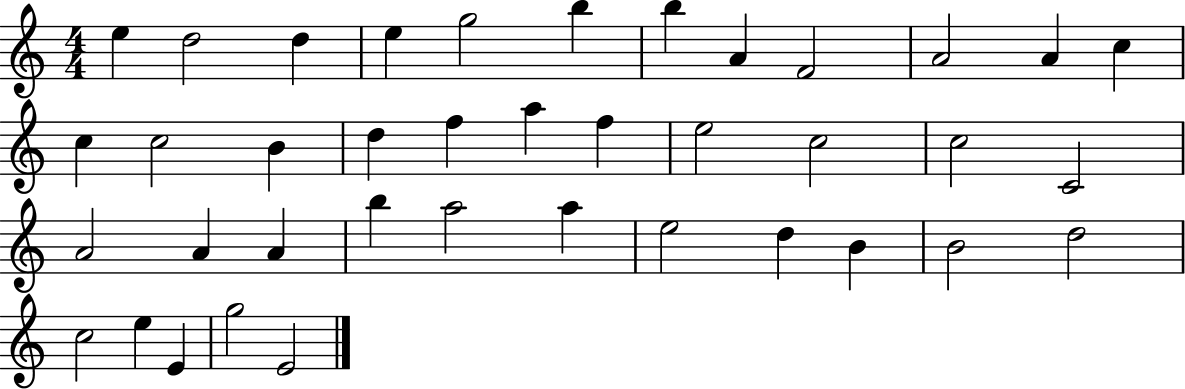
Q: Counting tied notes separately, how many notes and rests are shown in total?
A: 39